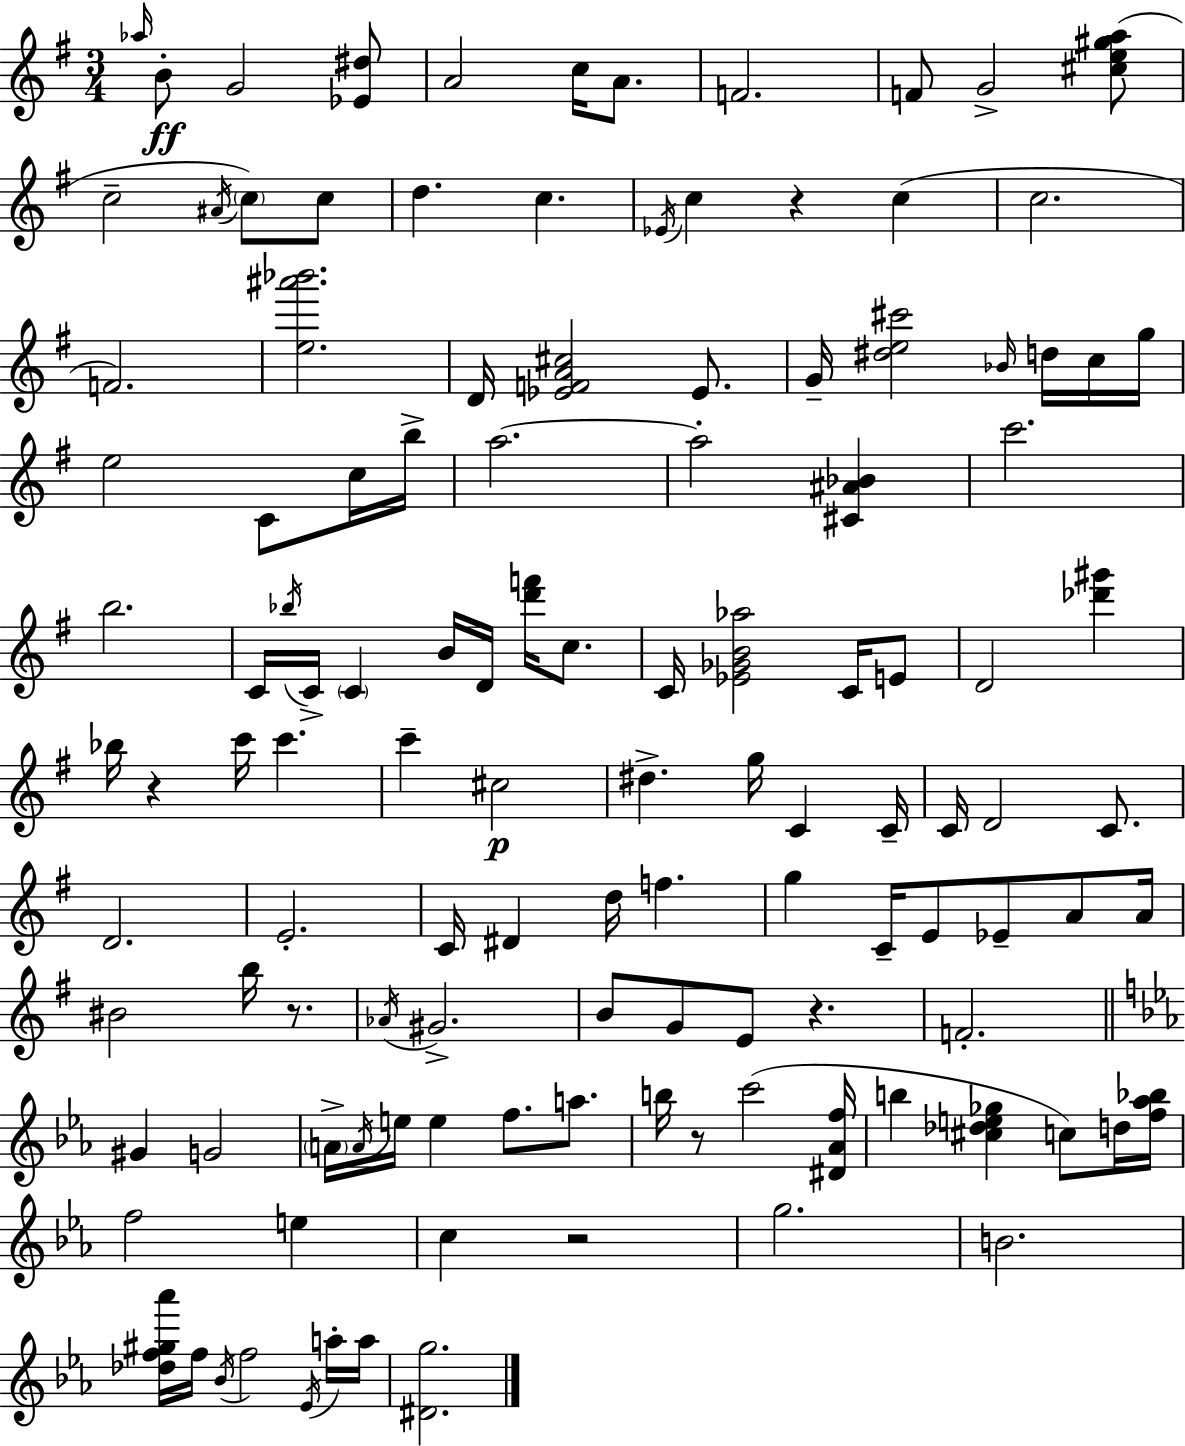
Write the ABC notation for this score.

X:1
T:
M:3/4
L:1/8
K:G
{_a/2} !ff!.B G4 [_E^d] | A4 c/2 A3/2 | =F6 | =F !accent!G4 ([^ce^ga] |
!tenuto!c4 {/^A/2} c) c | d3 c3 | {/_E/2} c2 z2 (c2 | c6 |
=F6) | [e^a'_b']6 | D/2 [_E=FA^c]4 _E3/2 | !tenuto!G/2 [^de^c']4 {_B/2} =d/2 =c/2 g/2 |
e4 C c/2 !accent!b/2 | a6- | .a4 [^C^A_B]2 | c'6 |
b6 | C/2 {/_b/2} !accent!C/2 C2 =B/2 D/2 [d'=f']/2 c3/2 | C/2 [_E_GB_a]4 C/2 =E | D4 [_d'^g']2 |
_b/2 z2 c'/2 c'3 | !tenuto!c'2 !p!^c4 | !accent!^d3 g/2 C2 !tenuto!C/2 | C/2 D4 C3/2 |
D6 | .E6 | C/2 ^D2 =d/2 =f3 | g2 !tenuto!C/2 E !tenuto!_E A A/2 |
^B4 =b/2 z3/2 | {/_A/2} !accent!^G6 | B G E z3 | .=F6 ||
K:Cm
^G2 =G4 | !accent!=A/2 {/=A/2} =e/2 =e2 f3/2 =a3/2 | =b/2 z (c'4 [^DAf]/2 | =b2 [^c_d=e_g]2 =c) =d/2 [fa_b]/2 |
f4 =e2 | c2 z4 | g6 | =B6 |
[_df^ga']/2 f/2 {/B/2} f4 {/E/2} .=a/2 =a/2 | [^Dg]6 |]